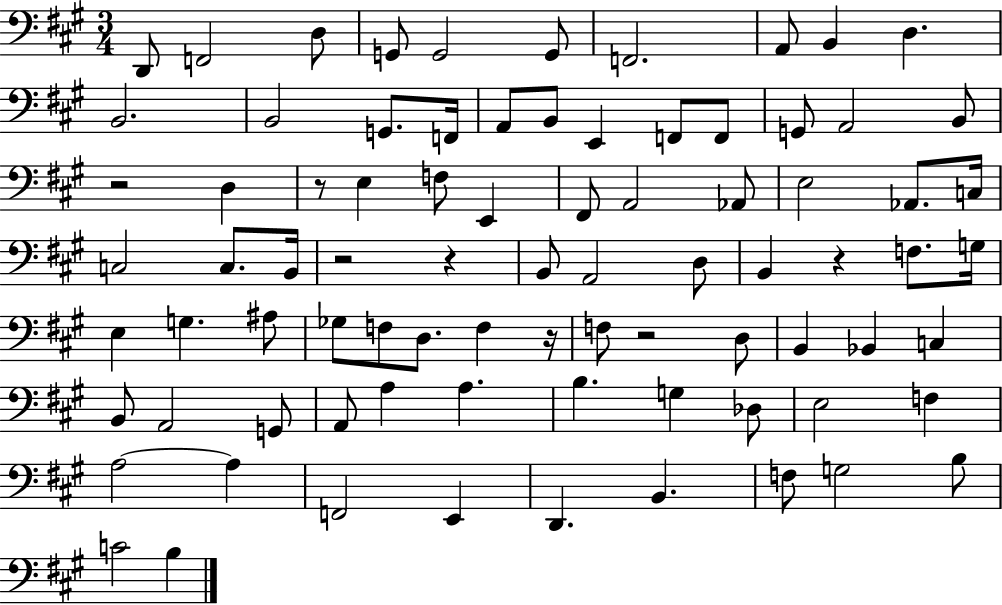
{
  \clef bass
  \numericTimeSignature
  \time 3/4
  \key a \major
  d,8 f,2 d8 | g,8 g,2 g,8 | f,2. | a,8 b,4 d4. | \break b,2. | b,2 g,8. f,16 | a,8 b,8 e,4 f,8 f,8 | g,8 a,2 b,8 | \break r2 d4 | r8 e4 f8 e,4 | fis,8 a,2 aes,8 | e2 aes,8. c16 | \break c2 c8. b,16 | r2 r4 | b,8 a,2 d8 | b,4 r4 f8. g16 | \break e4 g4. ais8 | ges8 f8 d8. f4 r16 | f8 r2 d8 | b,4 bes,4 c4 | \break b,8 a,2 g,8 | a,8 a4 a4. | b4. g4 des8 | e2 f4 | \break a2~ a4 | f,2 e,4 | d,4. b,4. | f8 g2 b8 | \break c'2 b4 | \bar "|."
}